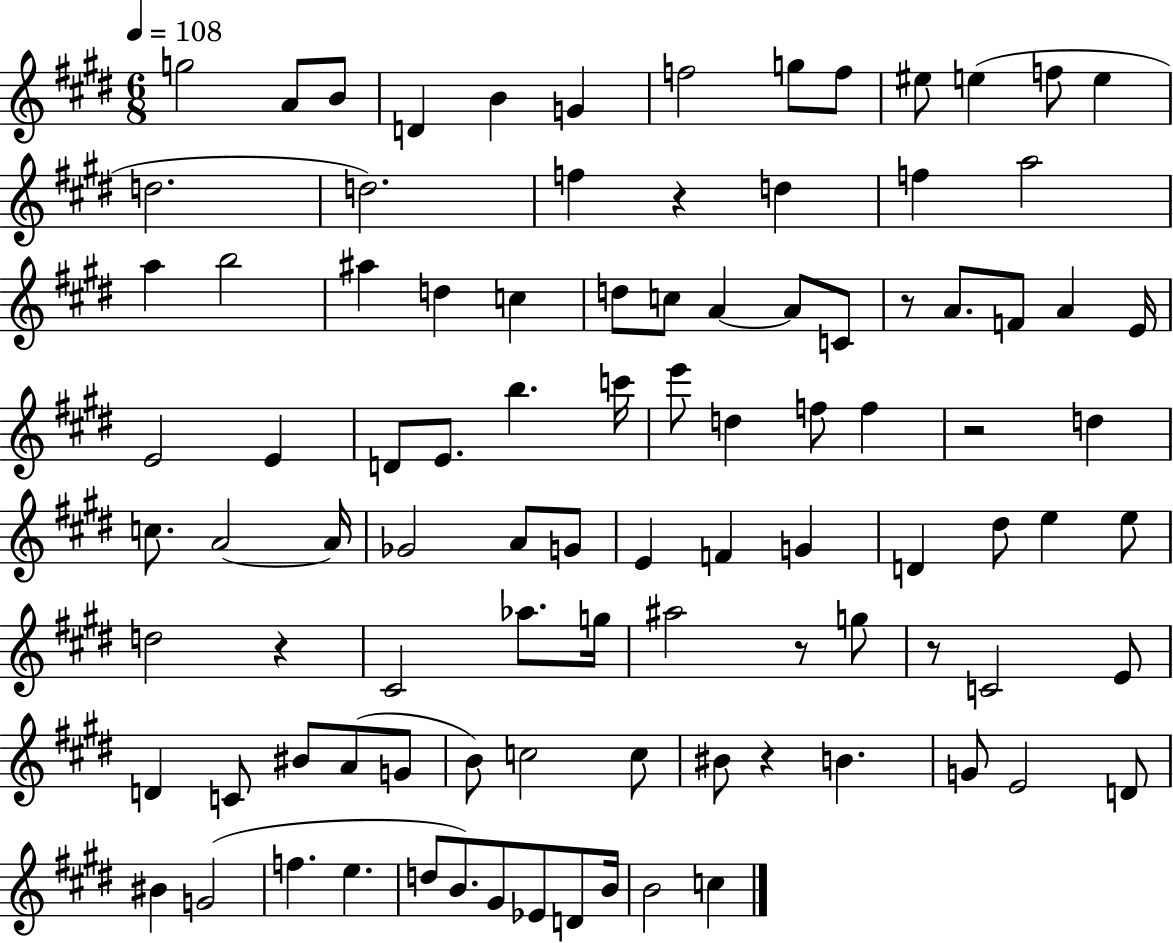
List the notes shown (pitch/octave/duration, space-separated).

G5/h A4/e B4/e D4/q B4/q G4/q F5/h G5/e F5/e E#5/e E5/q F5/e E5/q D5/h. D5/h. F5/q R/q D5/q F5/q A5/h A5/q B5/h A#5/q D5/q C5/q D5/e C5/e A4/q A4/e C4/e R/e A4/e. F4/e A4/q E4/s E4/h E4/q D4/e E4/e. B5/q. C6/s E6/e D5/q F5/e F5/q R/h D5/q C5/e. A4/h A4/s Gb4/h A4/e G4/e E4/q F4/q G4/q D4/q D#5/e E5/q E5/e D5/h R/q C#4/h Ab5/e. G5/s A#5/h R/e G5/e R/e C4/h E4/e D4/q C4/e B#4/e A4/e G4/e B4/e C5/h C5/e B#4/e R/q B4/q. G4/e E4/h D4/e B#4/q G4/h F5/q. E5/q. D5/e B4/e. G#4/e Eb4/e D4/e B4/s B4/h C5/q